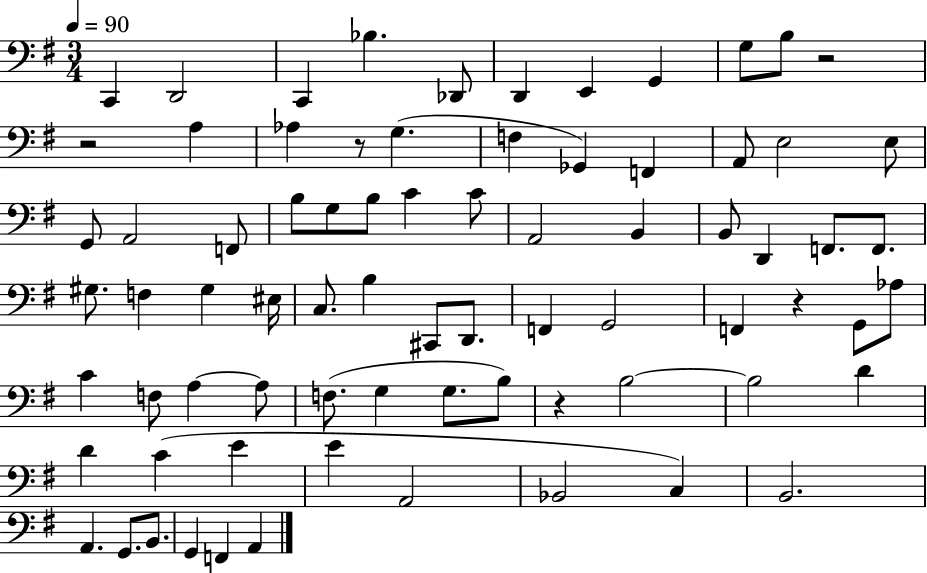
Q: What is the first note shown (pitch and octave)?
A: C2